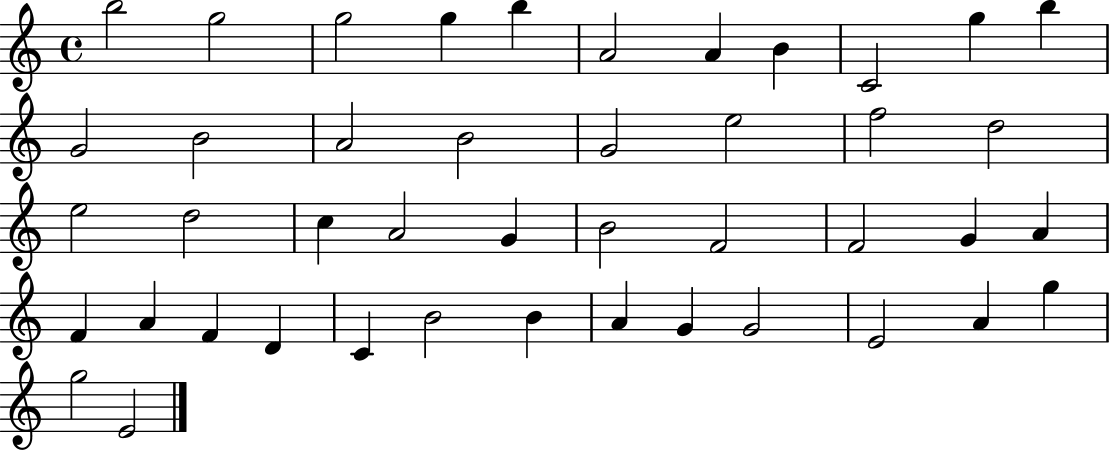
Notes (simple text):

B5/h G5/h G5/h G5/q B5/q A4/h A4/q B4/q C4/h G5/q B5/q G4/h B4/h A4/h B4/h G4/h E5/h F5/h D5/h E5/h D5/h C5/q A4/h G4/q B4/h F4/h F4/h G4/q A4/q F4/q A4/q F4/q D4/q C4/q B4/h B4/q A4/q G4/q G4/h E4/h A4/q G5/q G5/h E4/h